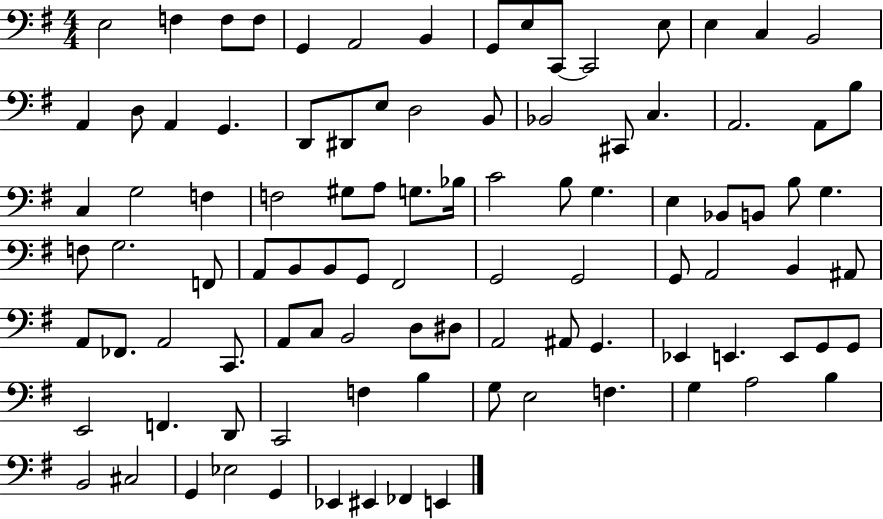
{
  \clef bass
  \numericTimeSignature
  \time 4/4
  \key g \major
  e2 f4 f8 f8 | g,4 a,2 b,4 | g,8 e8 c,8~ c,2 e8 | e4 c4 b,2 | \break a,4 d8 a,4 g,4. | d,8 dis,8 e8 d2 b,8 | bes,2 cis,8 c4. | a,2. a,8 b8 | \break c4 g2 f4 | f2 gis8 a8 g8. bes16 | c'2 b8 g4. | e4 bes,8 b,8 b8 g4. | \break f8 g2. f,8 | a,8 b,8 b,8 g,8 fis,2 | g,2 g,2 | g,8 a,2 b,4 ais,8 | \break a,8 fes,8. a,2 c,8. | a,8 c8 b,2 d8 dis8 | a,2 ais,8 g,4. | ees,4 e,4. e,8 g,8 g,8 | \break e,2 f,4. d,8 | c,2 f4 b4 | g8 e2 f4. | g4 a2 b4 | \break b,2 cis2 | g,4 ees2 g,4 | ees,4 eis,4 fes,4 e,4 | \bar "|."
}